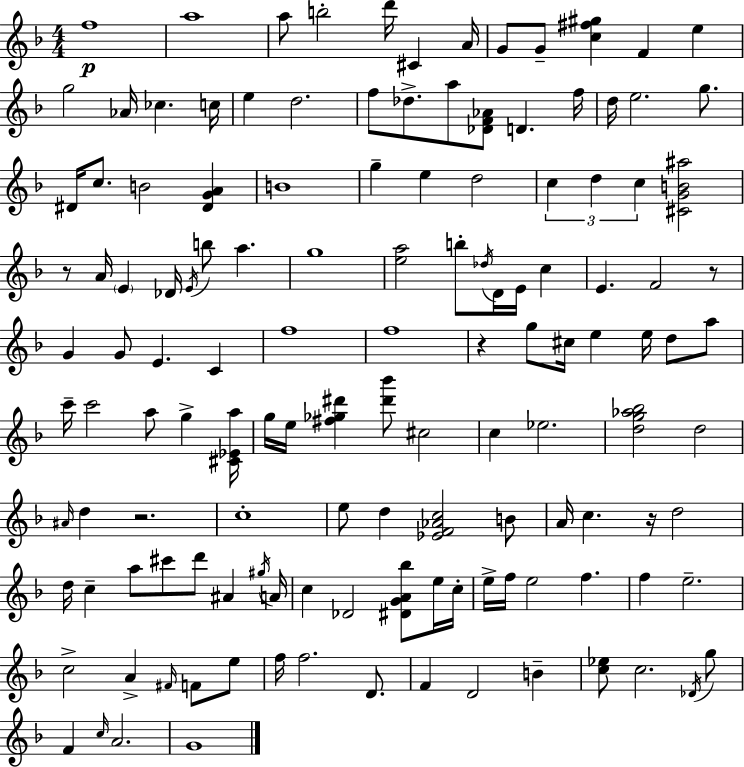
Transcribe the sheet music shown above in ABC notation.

X:1
T:
M:4/4
L:1/8
K:Dm
!p!f8 | a8 | a .=b4 d'/2 ^C2 A/2 | G !tenuto!G [c^f^g]2 =F2 e2 |
g4 _A/2 _c3 =c/2 | e2 d6 | f !accent!_d3/2 a [_DF_A] =D3 f/2 | d/2 e6 g3/2 |
^D/2 c3/2 =B4 [^DGA]2 | =B8 | !tenuto!g2 e2 d4 | (3c2 d2 c2 [^CG=B^a]4 |
z A/2 E2 _D/2 {/E/2} =b a3 | g8 | [ea]4 .=b {/_d/2} =D/2 E/2 c2 | E3 F4 z |
G2 G E3 C2 | f8 | f8 | z2 g ^c/2 e2 e/2 d a |
!tenuto!c'/2 c'4 a !accent!g2 [^C_Ea]/2 | g/2 e/2 [^f_g^d']2 [^d'b'] ^c4 | c2 _e6 | [dg_ab]4 d4 |
{^A/2} d2 z6 | .c8 | e d2 [_EF_Ac]4 =B | A/2 c3 z/2 d4 |
d/2 !tenuto!c2 a ^c' d' ^A2 {/^g/2} =A/2 | c2 _D4 [^DGAb] e/2 .c/2 | !accent!e/2 f/2 e4 f3 | f2 !tenuto!e6 |
!accent!c4 !accent!A2 {^F/2} =F e | f/2 f6 D3/2 | F2 D4 !tenuto!=B2 | [c_e] c6 {/_D/2} g |
F2 {c/2} A6 | G8 |]